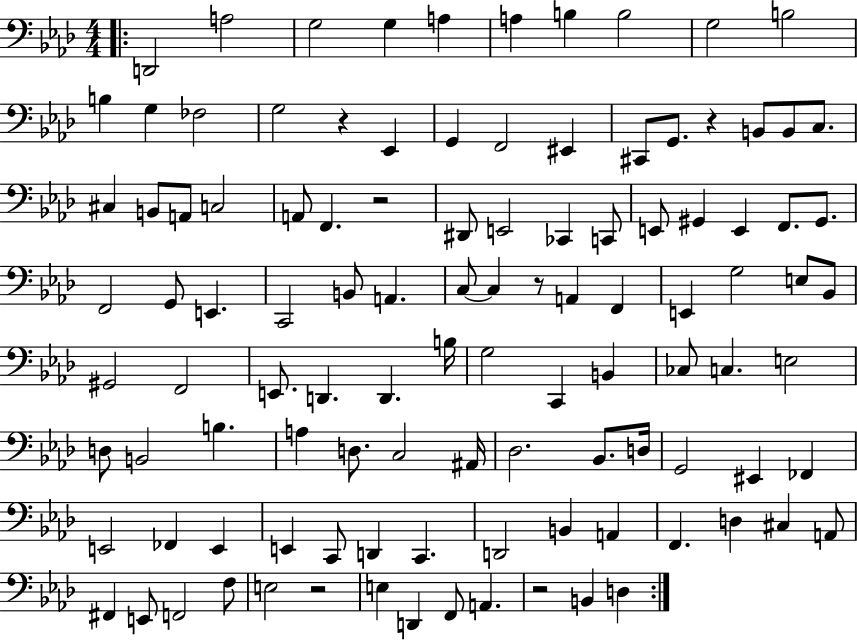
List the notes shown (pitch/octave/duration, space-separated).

D2/h A3/h G3/h G3/q A3/q A3/q B3/q B3/h G3/h B3/h B3/q G3/q Fb3/h G3/h R/q Eb2/q G2/q F2/h E#2/q C#2/e G2/e. R/q B2/e B2/e C3/e. C#3/q B2/e A2/e C3/h A2/e F2/q. R/h D#2/e E2/h Cb2/q C2/e E2/e G#2/q E2/q F2/e. G#2/e. F2/h G2/e E2/q. C2/h B2/e A2/q. C3/e C3/q R/e A2/q F2/q E2/q G3/h E3/e Bb2/e G#2/h F2/h E2/e. D2/q. D2/q. B3/s G3/h C2/q B2/q Cb3/e C3/q. E3/h D3/e B2/h B3/q. A3/q D3/e. C3/h A#2/s Db3/h. Bb2/e. D3/s G2/h E#2/q Fb2/q E2/h Fb2/q E2/q E2/q C2/e D2/q C2/q. D2/h B2/q A2/q F2/q. D3/q C#3/q A2/e F#2/q E2/e F2/h F3/e E3/h R/h E3/q D2/q F2/e A2/q. R/h B2/q D3/q